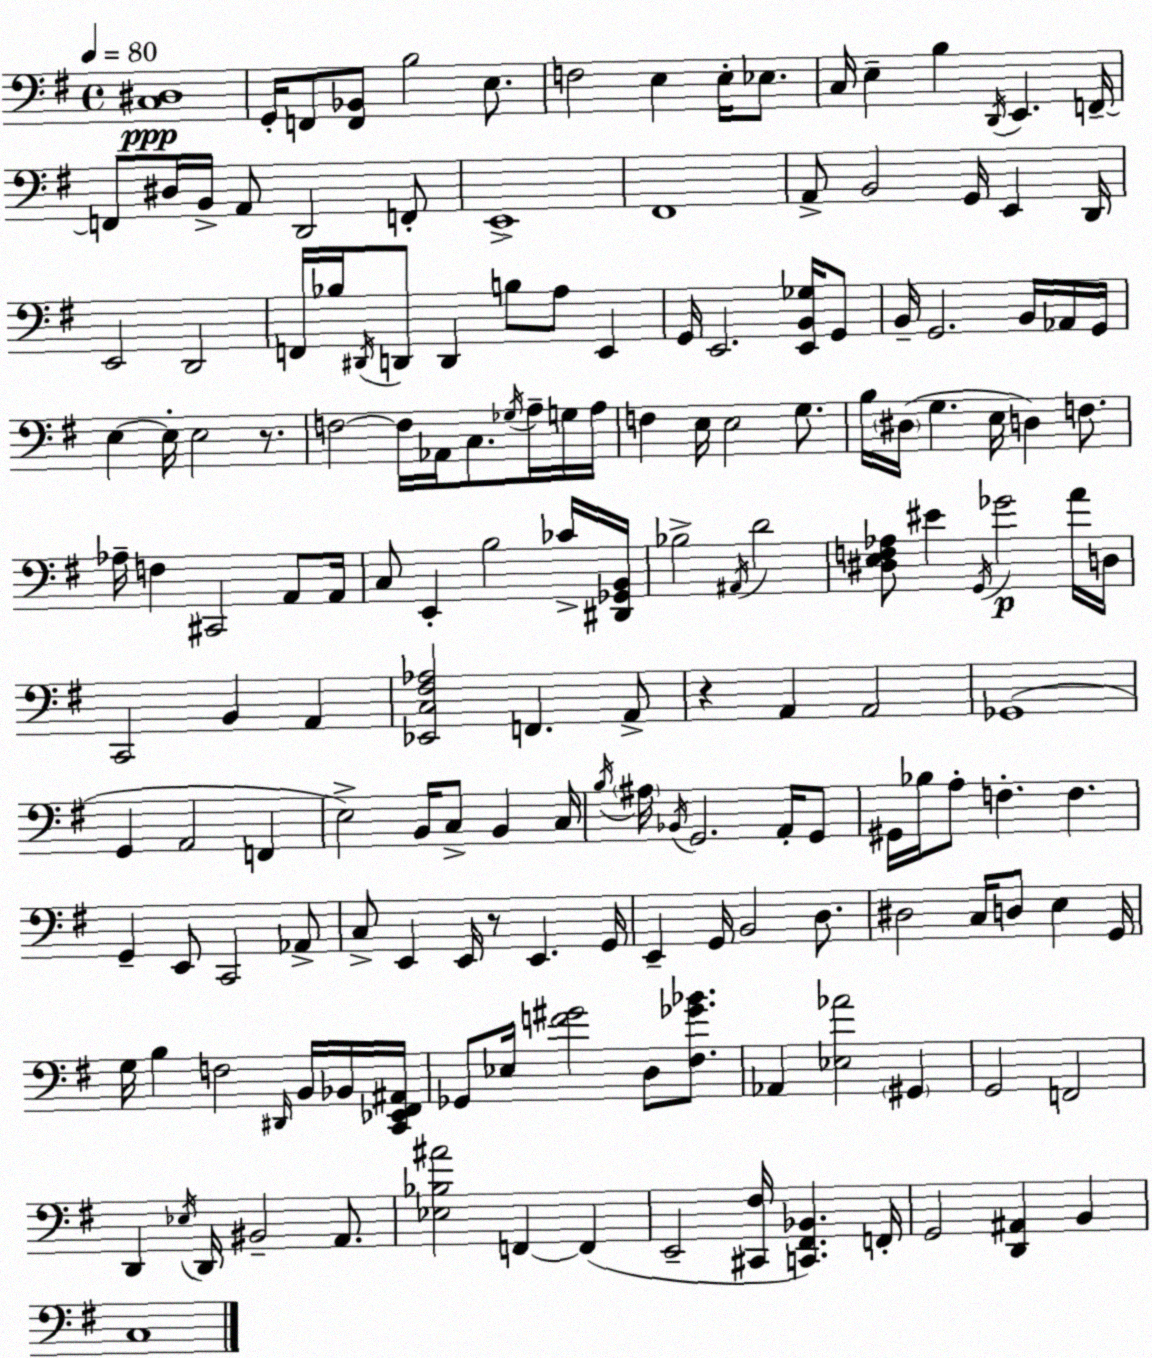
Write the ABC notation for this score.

X:1
T:
M:C
L:1/8
Q:1/4=80
K:Em clef=bass
!ppp![C,^D,]8 | .G,,/2 =F,, [=F,,_B,,] =B,4 E,3/2 | =F,4 E,2 .E,/2 _E,3/2 | C,/2 !tenuto!E,2 B,2 {/D,,/2} E,,3 !tenuto!=F,,/2- |
=F,, ^D,/2 !accent!B,,/2 A,, =D,,4 .=F,, | !accent!E,,8 | F,,8 | !accent!A,, B,,4 G,,/2 E,,2 D,,/2 |
E,,4 D,,4 | =F,,/2 _B,/2 {/^D,,/2} =D,, =D,,2 =B, A, E,,2 | G,,/2 E,,6 [E,,B,,_G,]/2 =G,, | !tenuto!B,,/2 G,,6 B,,/2 _A,,/2 G,,/2 |
E,2- .E,/2 E,4 z3/2 | =F,4- =F,/2 _A,,/2 C,3/2 {/_G,/2} !tenuto!=A,/2 =G,/2 =A,/2 | =F,2 E,/2 E,4 G,3/2 | B,/2 (^D,/2 G,3 E,/2 =D,2) =F,3/2 |
!tenuto!_A,/2 =F,2 ^C,,4 =A,, =A,,/2 | C, .E,,2 B,4 !accent!_C/2 [^D,,_G,,B,,]/2 | !accent!_B,4 {/^A,,/2} D4 | [^D,E,=F,_A,] ^E2 {/G,,/2} !p!_G4 =A/2 =D,/2 |
C,,4 B,,2 A,,2 | [_E,,C,F,_A,]4 =F,,3 !accent!=A,, | z2 A,,2 A,,4 | (_G,,8 |
G,,2 A,,4 =F,,2 | !accent!E,4) B,,/2 !accent!C, B,,2 C,/2 | {/B,/2} ^A,/2 {/_B,,/2} G,,6 .=A,,/2 G,, | ^G,,/2 _B,/2 .A, .=F,3 =F,3 |
!tenuto!G,,2 E,, C,,4 !accent!_A,, | !accent!C, E,,2 E,,/2 z E,,3 G,,/2 | !tenuto!E,,2 G,,/2 B,,4 D,3/2 | ^D,4 C,/2 =D, E,2 G,,/2 |
G,/2 B,2 =F,4 {^D,,/2} B,,/2 _B,,/2 [C,,_E,,^F,,^A,,]/2 | _G,, _E,/2 [=F^G]4 D, [^F,_G_B]3/2 | _A,,2 [_E,_A]4 ^G,,2 | G,,4 =F,,4 |
D,,2 {/_E,/2} D,,/2 !tenuto!^B,,4 A,,3/2 | [_E,_B,^A]4 =F,,2- (=F,,2 | !tenuto!E,,4 [^C,,F,]/2 [=C,,F,,_B,,]3) .=F,,/2 | G,,4 [D,,^A,,]2 B,,2 |
C,8 |]